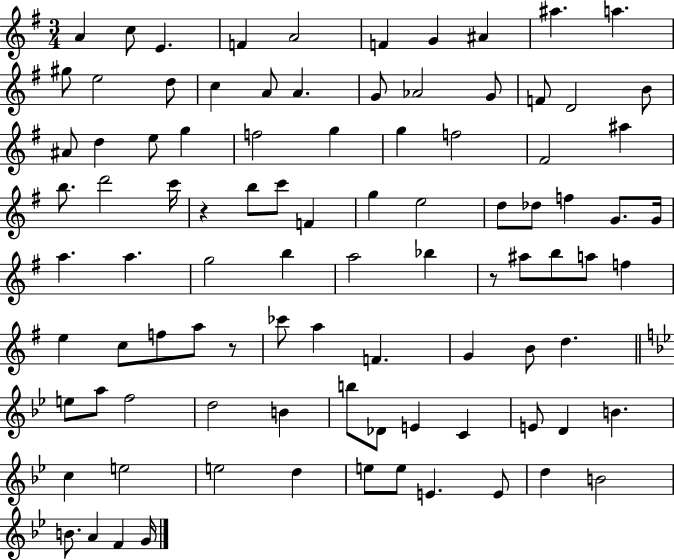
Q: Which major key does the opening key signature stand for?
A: G major